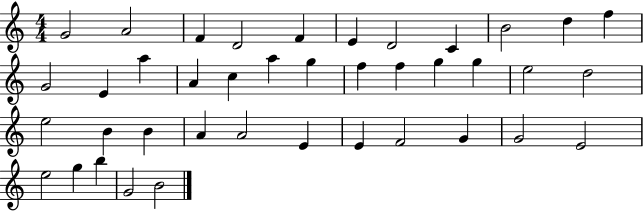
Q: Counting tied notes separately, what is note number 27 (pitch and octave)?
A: B4